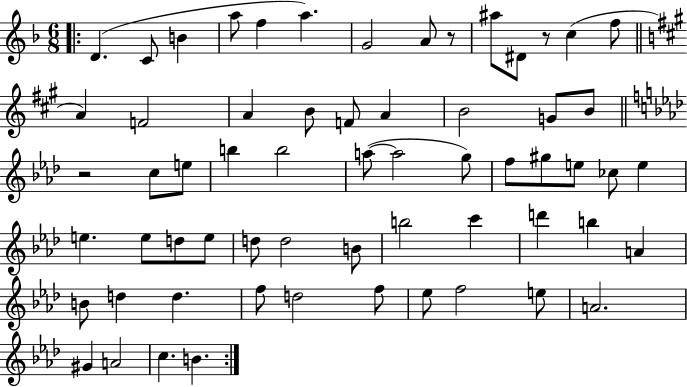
D4/q. C4/e B4/q A5/e F5/q A5/q. G4/h A4/e R/e A#5/e D#4/e R/e C5/q F5/e A4/q F4/h A4/q B4/e F4/e A4/q B4/h G4/e B4/e R/h C5/e E5/e B5/q B5/h A5/e A5/h G5/e F5/e G#5/e E5/e Cb5/e E5/q E5/q. E5/e D5/e E5/e D5/e D5/h B4/e B5/h C6/q D6/q B5/q A4/q B4/e D5/q D5/q. F5/e D5/h F5/e Eb5/e F5/h E5/e A4/h. G#4/q A4/h C5/q. B4/q.